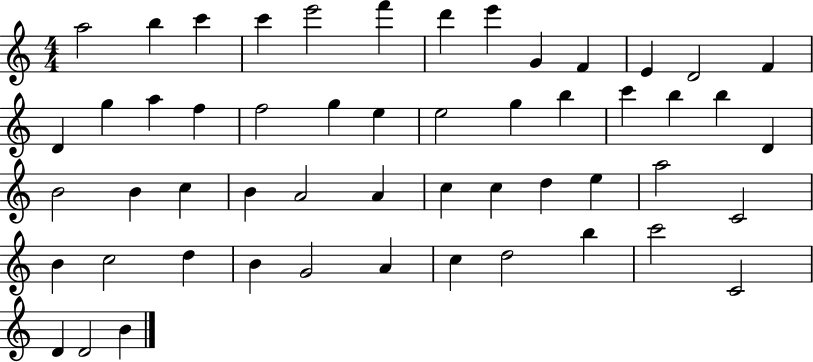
A5/h B5/q C6/q C6/q E6/h F6/q D6/q E6/q G4/q F4/q E4/q D4/h F4/q D4/q G5/q A5/q F5/q F5/h G5/q E5/q E5/h G5/q B5/q C6/q B5/q B5/q D4/q B4/h B4/q C5/q B4/q A4/h A4/q C5/q C5/q D5/q E5/q A5/h C4/h B4/q C5/h D5/q B4/q G4/h A4/q C5/q D5/h B5/q C6/h C4/h D4/q D4/h B4/q